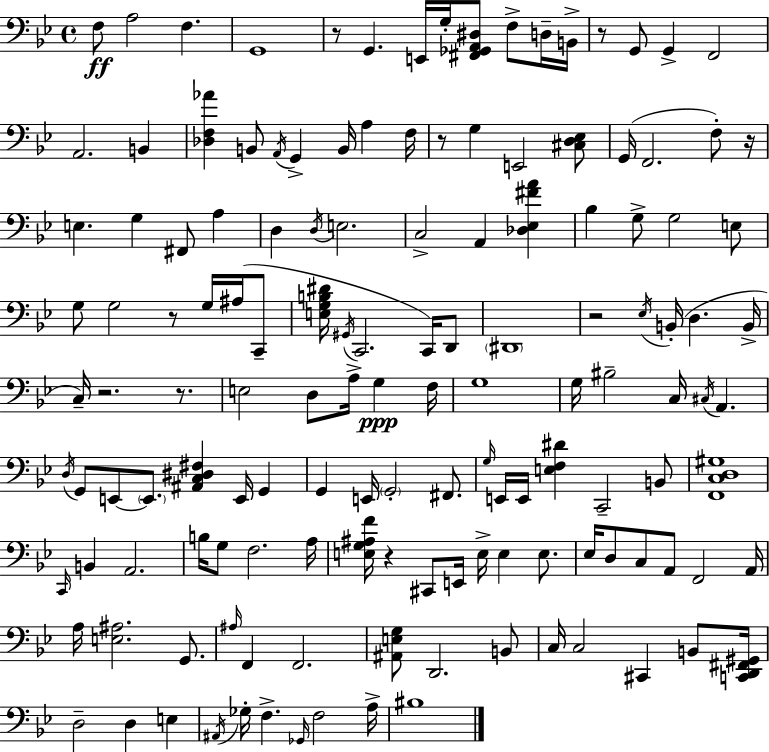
{
  \clef bass
  \time 4/4
  \defaultTimeSignature
  \key g \minor
  f8\ff a2 f4. | g,1 | r8 g,4. e,16 g16-. <fis, ges, a, dis>8 f8-> d16-- b,16-> | r8 g,8 g,4-> f,2 | \break a,2. b,4 | <des f aes'>4 b,8 \acciaccatura { a,16 } g,4-> b,16 a4 f16 | r8 g4 e,2 <cis d ees>8 | g,16( f,2. f8-.) r16 | \break e4. g4 fis,8 a4 | d4 \acciaccatura { d16 } e2. | c2-> a,4 <des ees fis' a'>4 | bes4 g8-> g2 e8 | \break g8 g2 r8 g16 ais16( c,8-- | <e g b dis'>16 \acciaccatura { gis,16 } c,2. c,16) d,8 | \parenthesize dis,1 | r2 \acciaccatura { ees16 } b,16-.( d4. b,16-> | \break c16--) r2. r8. | e2 d8 a16-> g4\ppp f16 | g1 | g16 bis2-- c16 \acciaccatura { cis16 } a,4. | \break \acciaccatura { d16 } g,8 e,8~ \parenthesize e,8. <ais, c dis fis>4 e,16 g,4 | g,4 e,16 \parenthesize g,2-. fis,8. | \grace { g16 } e,16 e,16 <e f dis'>4 c,2-- b,8 | <f, c d gis>1 | \break \grace { c,16 } b,4 a,2. | b16 g8 f2. a16 | <e g ais f'>16 r4 cis,8 e,16 e16-> e4 e8. | ees16 d8 c8 a,8 f,2 a,16 | \break a16 <e ais>2. g,8. | \grace { ais16 } f,4 f,2. | <ais, e g>8 d,2. b,8 | c16 c2 cis,4 b,8 <c, d, fis, gis,>16 | \break d2-- d4 e4 | \acciaccatura { ais,16 } ges16-. f4.-> \grace { ges,16 } f2 a16-> | bis1 | \bar "|."
}